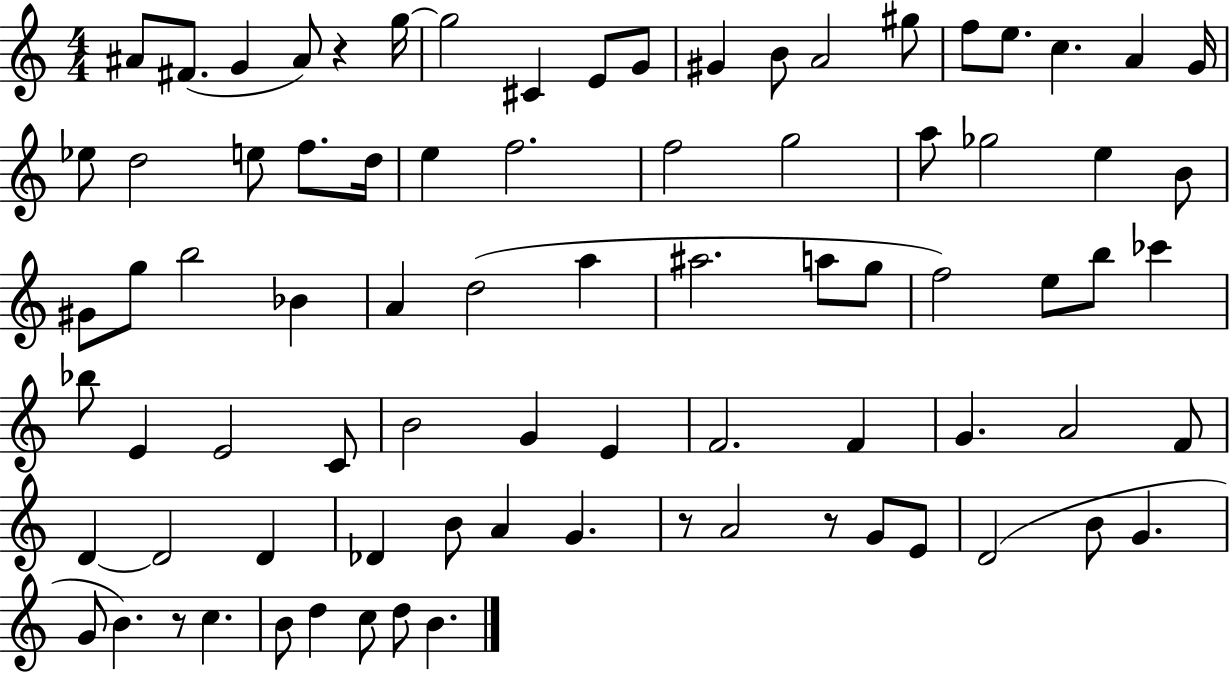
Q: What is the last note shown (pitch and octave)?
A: B4